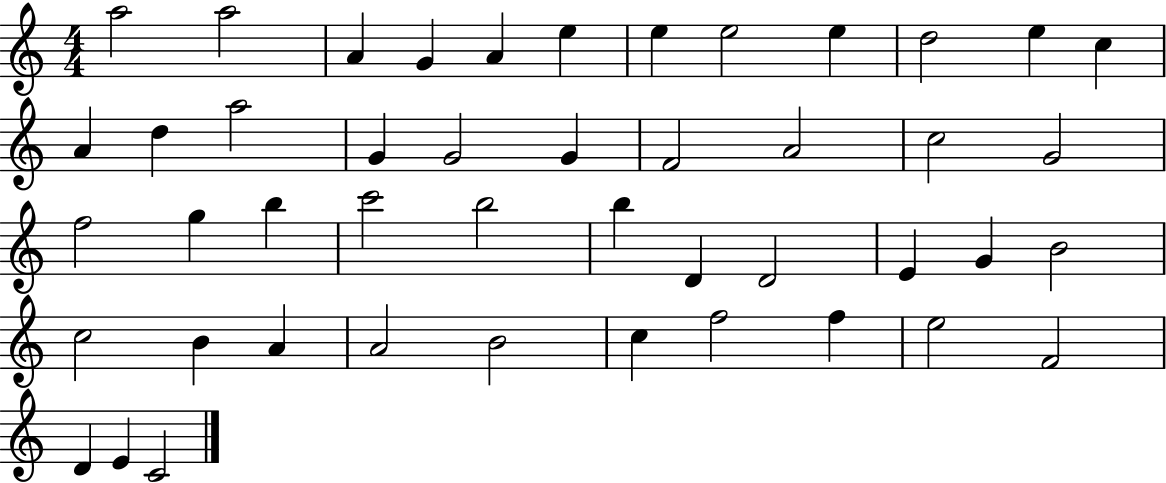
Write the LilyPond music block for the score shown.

{
  \clef treble
  \numericTimeSignature
  \time 4/4
  \key c \major
  a''2 a''2 | a'4 g'4 a'4 e''4 | e''4 e''2 e''4 | d''2 e''4 c''4 | \break a'4 d''4 a''2 | g'4 g'2 g'4 | f'2 a'2 | c''2 g'2 | \break f''2 g''4 b''4 | c'''2 b''2 | b''4 d'4 d'2 | e'4 g'4 b'2 | \break c''2 b'4 a'4 | a'2 b'2 | c''4 f''2 f''4 | e''2 f'2 | \break d'4 e'4 c'2 | \bar "|."
}